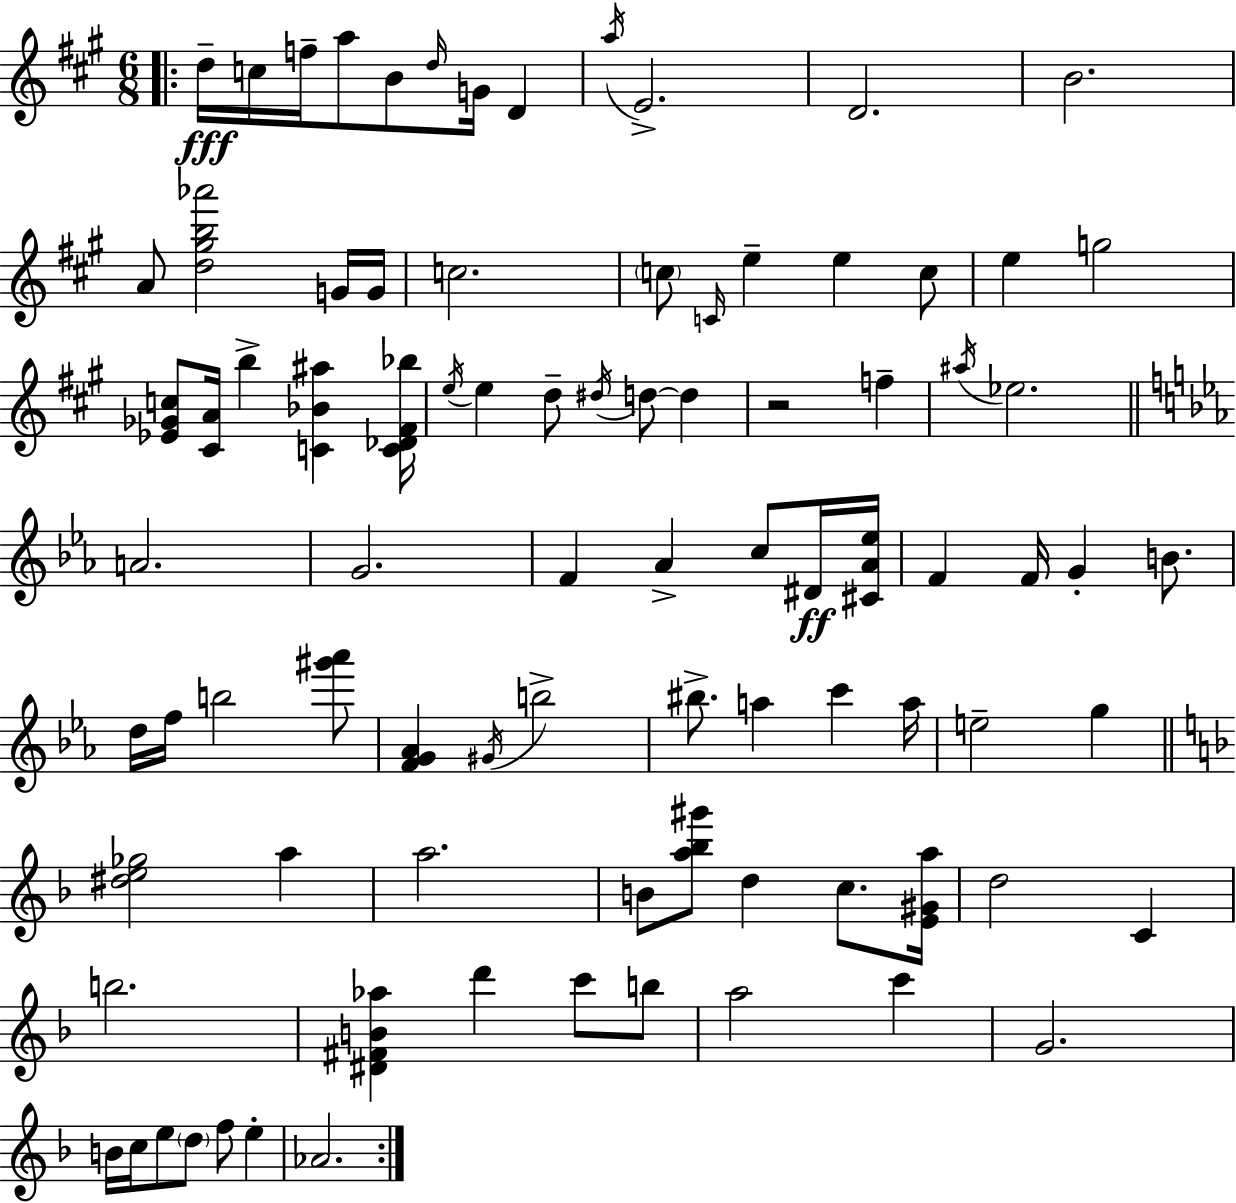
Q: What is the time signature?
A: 6/8